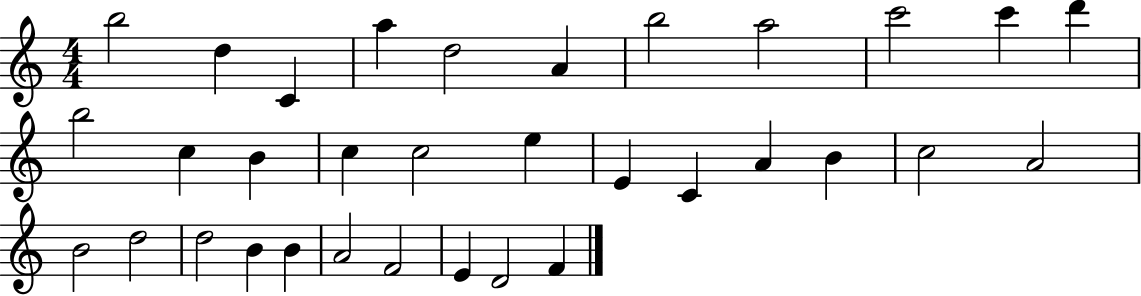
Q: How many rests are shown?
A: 0